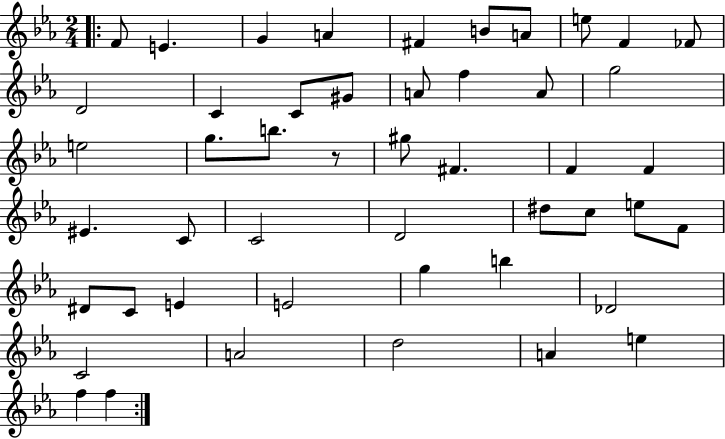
{
  \clef treble
  \numericTimeSignature
  \time 2/4
  \key ees \major
  \repeat volta 2 { \bar ".|:" f'8 e'4. | g'4 a'4 | fis'4 b'8 a'8 | e''8 f'4 fes'8 | \break d'2 | c'4 c'8 gis'8 | a'8 f''4 a'8 | g''2 | \break e''2 | g''8. b''8. r8 | gis''8 fis'4. | f'4 f'4 | \break eis'4. c'8 | c'2 | d'2 | dis''8 c''8 e''8 f'8 | \break dis'8 c'8 e'4 | e'2 | g''4 b''4 | des'2 | \break c'2 | a'2 | d''2 | a'4 e''4 | \break f''4 f''4 | }
}